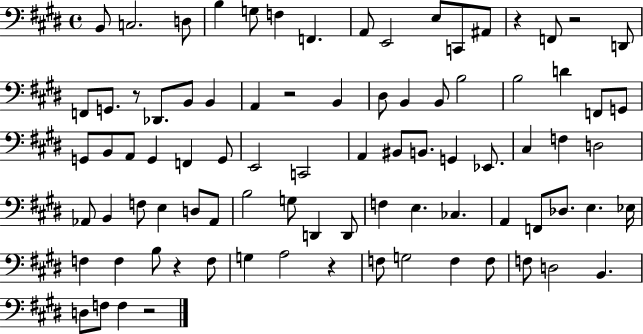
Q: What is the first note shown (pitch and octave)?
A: B2